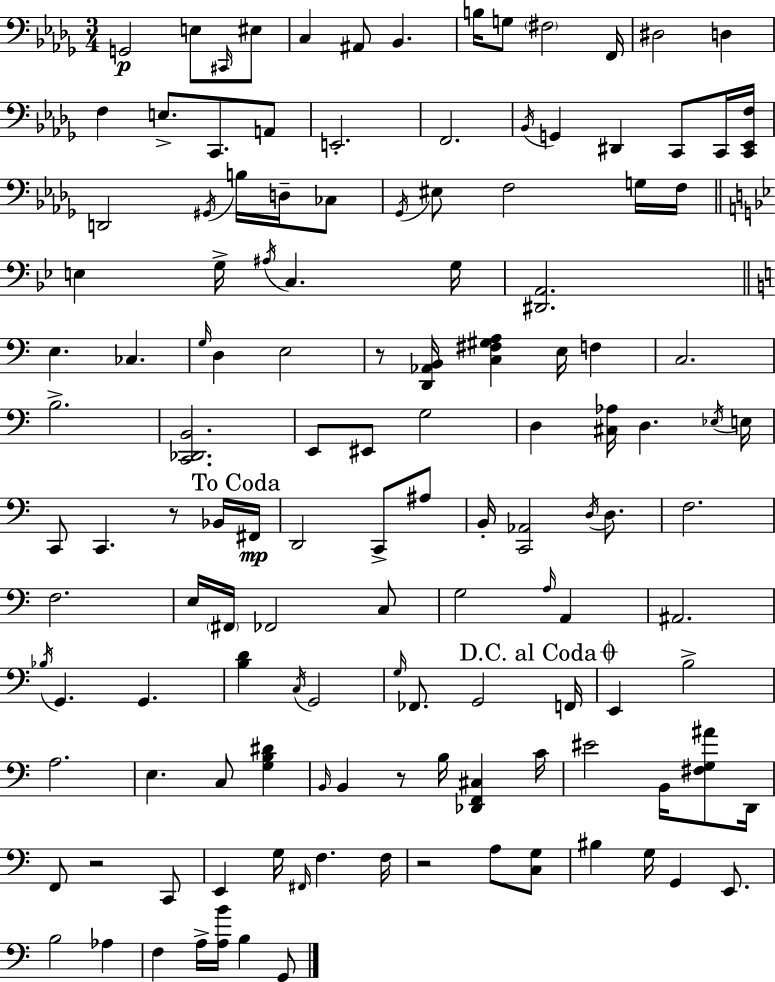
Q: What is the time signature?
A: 3/4